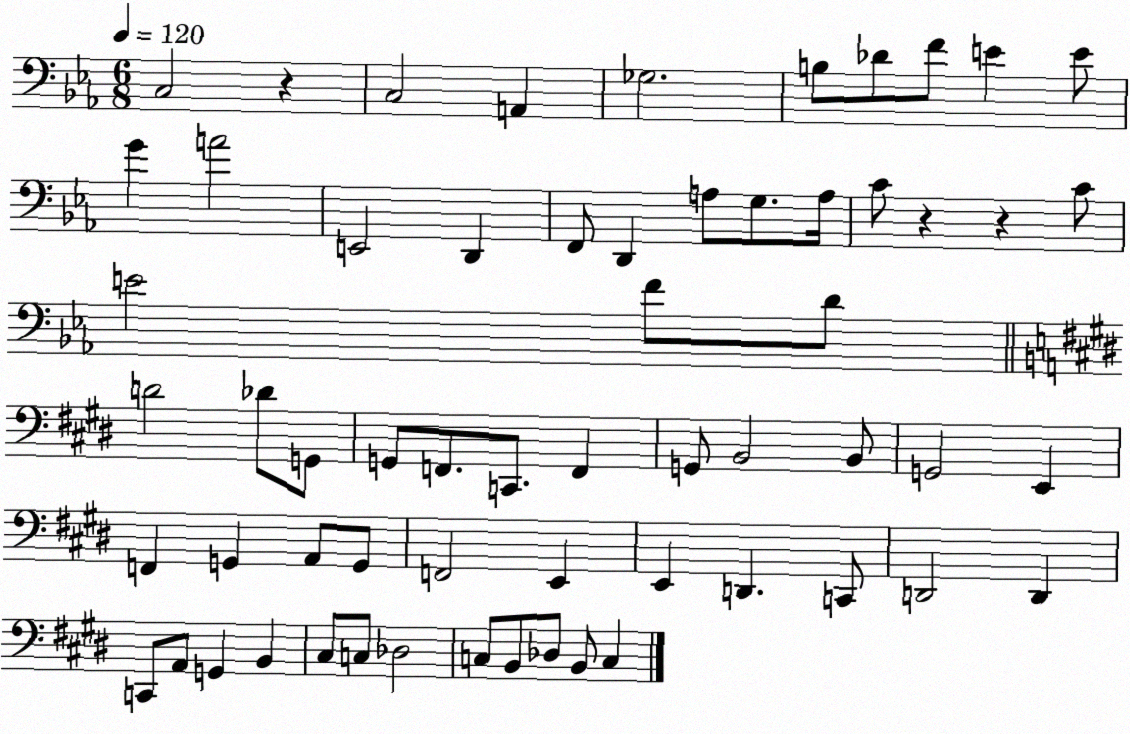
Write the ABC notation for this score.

X:1
T:
M:6/8
L:1/8
Q:1/4=120
K:Eb clef=bass
C,4 z2 | C,4 =A,,2 | _G,6 | =B, _D F =E2 =E |
G2 =A4 | =E,,4 D,,2 | F,, D,,2 =A, G,3/2 =A,/2 | C z2 z2 C |
=E4 F D ||
K:E clef=bass
=D4 _D =G,, | =G,, =F,,3/2 =C,,3/2 =F,,2 | =G,, B,,4 B,, | =G,,4 E,,2 |
=F,,2 =G,,2 A,, =G,, | =F,,4 E,,2 | E,,2 =D,,3 =C,, | =D,,4 =D,,2 |
=C,, A,, =G,,2 B,,2 | C, =C, _D,4 | =C, B,, _D, B,, =C,2 |]